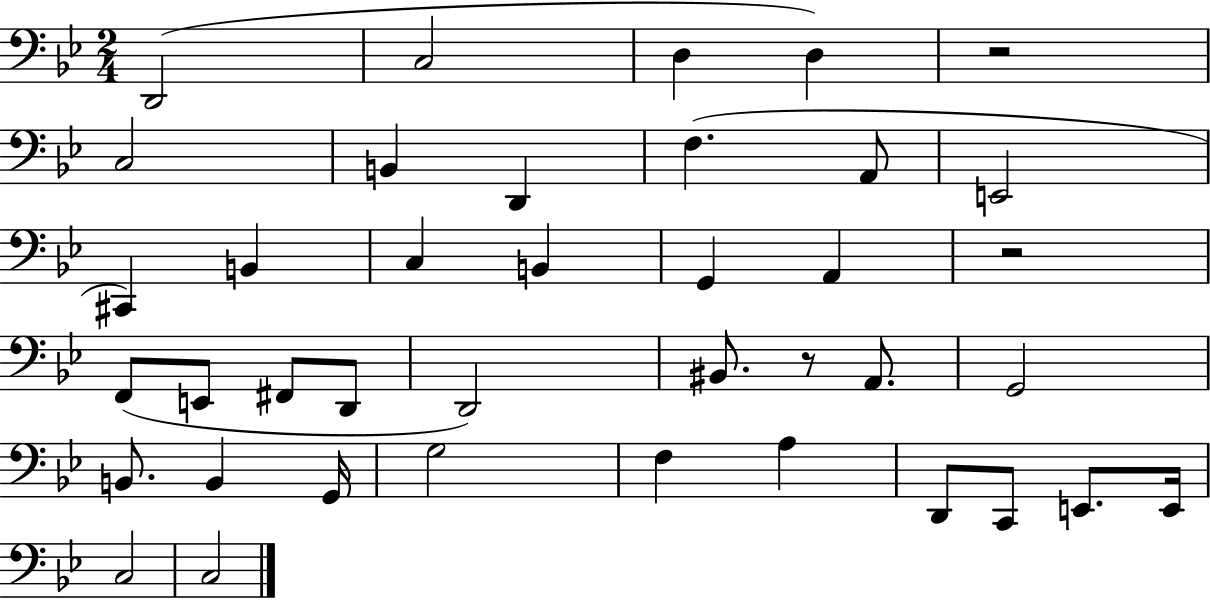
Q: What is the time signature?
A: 2/4